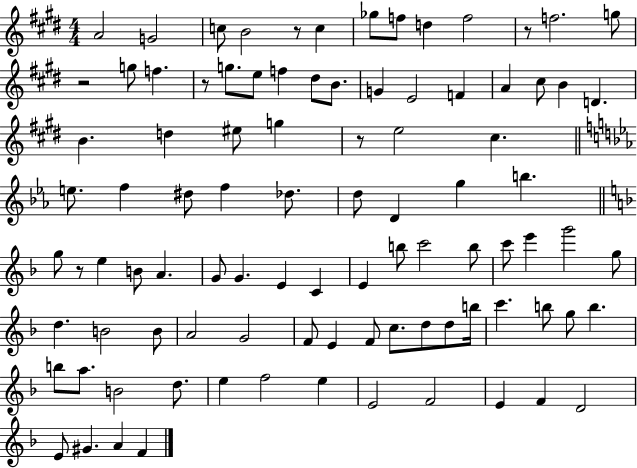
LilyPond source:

{
  \clef treble
  \numericTimeSignature
  \time 4/4
  \key e \major
  a'2 g'2 | c''8 b'2 r8 c''4 | ges''8 f''8 d''4 f''2 | r8 f''2. g''8 | \break r2 g''8 f''4. | r8 g''8. e''8 f''4 dis''8 b'8. | g'4 e'2 f'4 | a'4 cis''8 b'4 d'4. | \break b'4. d''4 eis''8 g''4 | r8 e''2 cis''4. | \bar "||" \break \key c \minor e''8. f''4 dis''8 f''4 des''8. | d''8 d'4 g''4 b''4. | \bar "||" \break \key f \major g''8 r8 e''4 b'8 a'4. | g'8 g'4. e'4 c'4 | e'4 b''8 c'''2 b''8 | c'''8 e'''4 g'''2 g''8 | \break d''4. b'2 b'8 | a'2 g'2 | f'8 e'4 f'8 c''8. d''8 d''8 b''16 | c'''4. b''8 g''8 b''4. | \break b''8 a''8. b'2 d''8. | e''4 f''2 e''4 | e'2 f'2 | e'4 f'4 d'2 | \break e'8 gis'4. a'4 f'4 | \bar "|."
}